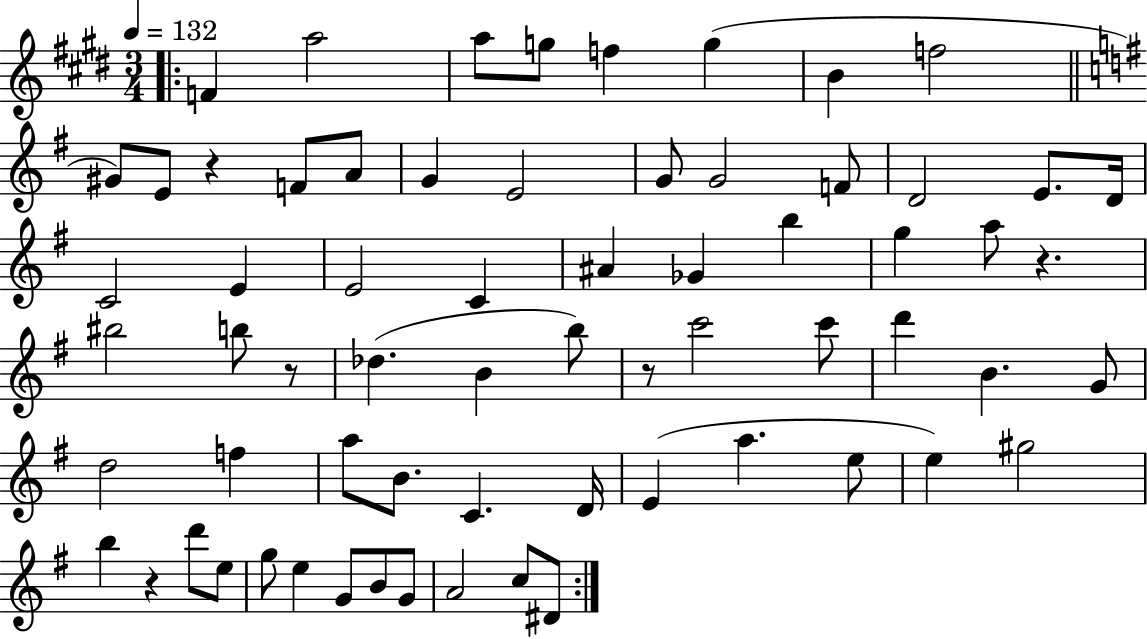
X:1
T:
M:3/4
L:1/8
Q:1/4=132
K:E
|: =F2 a4 | a =g =f2 (=g2 | B2 =f4 ||
K:Em
^G) E z2 =F A | G2 E4 | G G4 =F | D4 E3/2 D/2 |
C4 E2 | E4 C2 | ^A2 _G2 b2 | g2 a z3 |
^b4 =b z | (_d3 B2 b) | z c'4 c' | d'2 B3 G |
d4 =f2 | a B3/2 C3 D/2 | (E2 a3 e | e2) ^g4 |
b2 z2 d' e | g e2 G B G | A4 c ^D :|